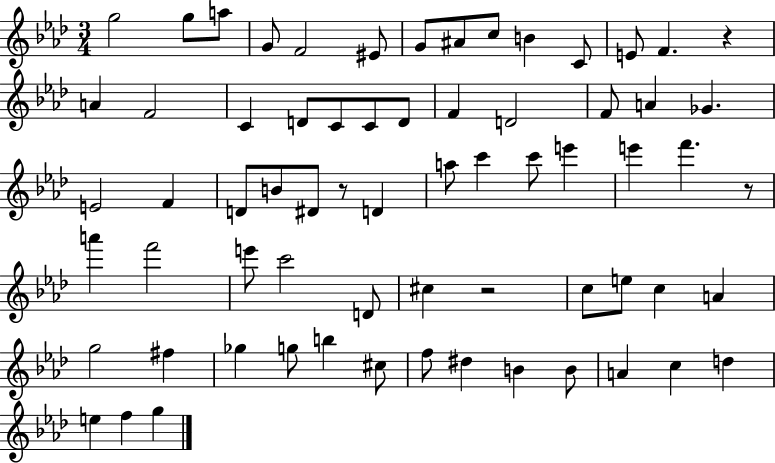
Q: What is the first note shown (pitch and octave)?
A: G5